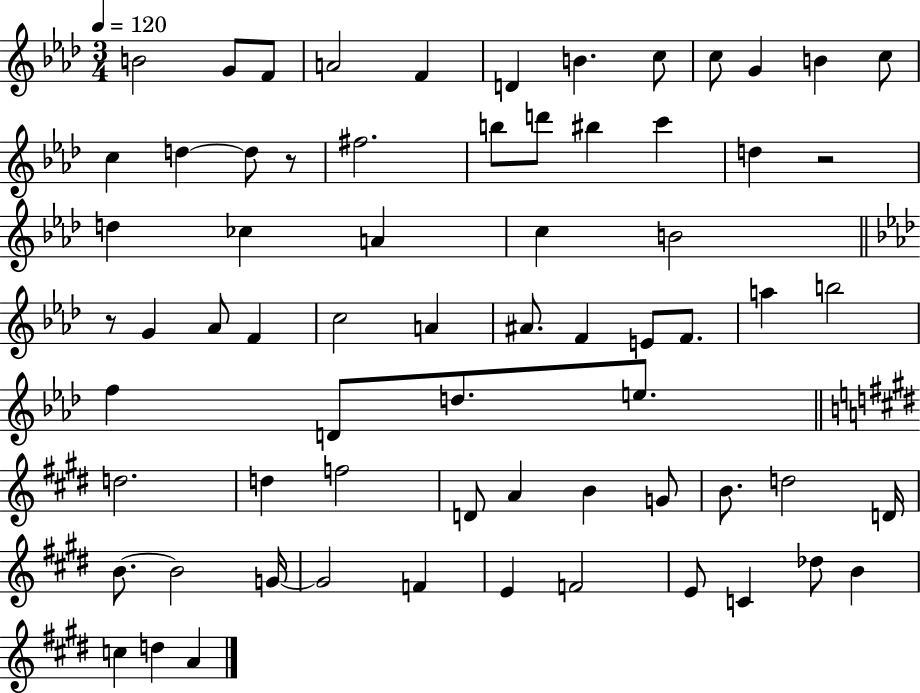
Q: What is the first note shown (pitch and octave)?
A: B4